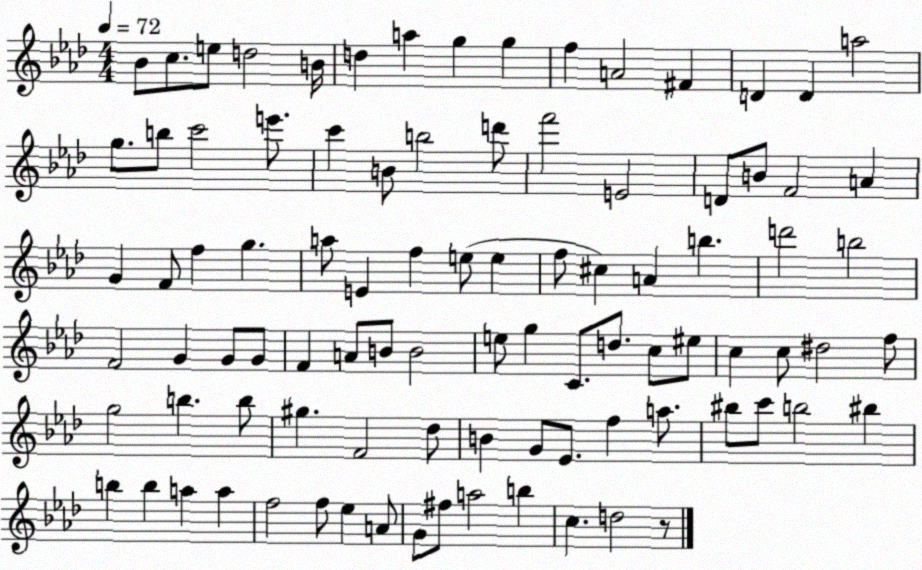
X:1
T:
M:4/4
L:1/8
Q:1/4=72
K:Ab
B c3/2 =e =d4 =B/2 | =d2 =a2 g2 g2 | f2 =A4 ^F2 | =D2 =D2 =a4 |
g3/2 =b c'4 =e'3/2 | c'2 =B =b4 =d' | f'4 =E4 | =D =B F4 =A2 |
G2 F f2 g3 | =a =E2 f2 (=e =e2 | f ^c2) =A2 =b3 | =d'4 =b4 |
F4 G2 G G | F2 =A =B =B4 | =e g2 C3/2 =d3/2 c ^e | c2 c ^d4 f |
g4 =b3 =b | ^g3 F4 d | =B2 G E3/2 f2 =a3/2 | ^b c' =b4 ^b2 |
=b2 =b2 =a2 =a2 | f4 f e2 =A | G ^f =a4 =b2 | c3 =d4 z |]